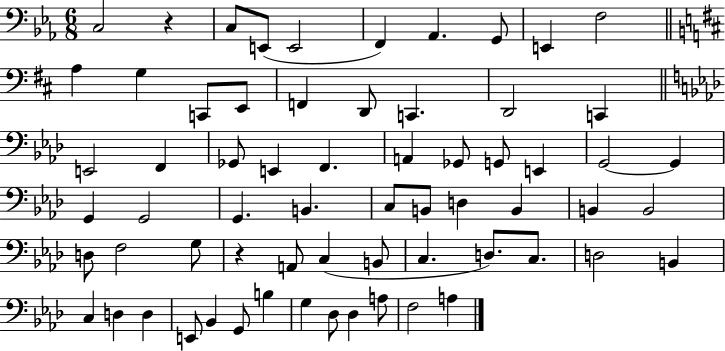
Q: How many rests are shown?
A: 2